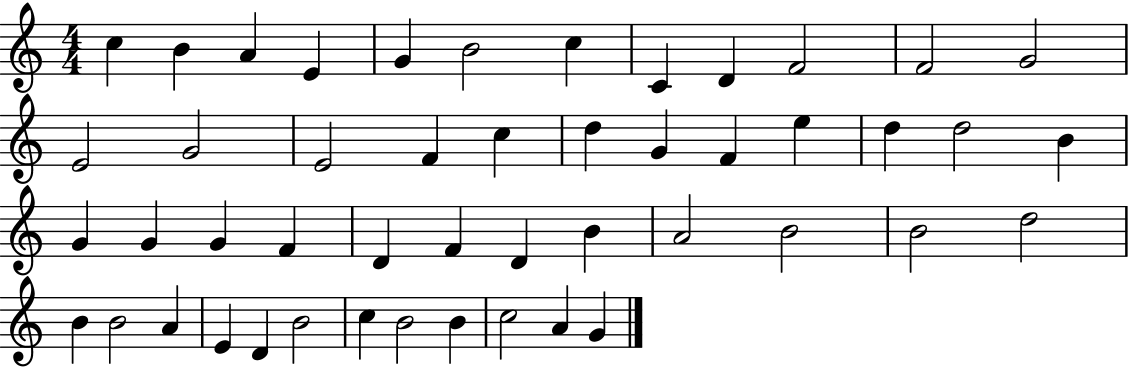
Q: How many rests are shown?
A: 0